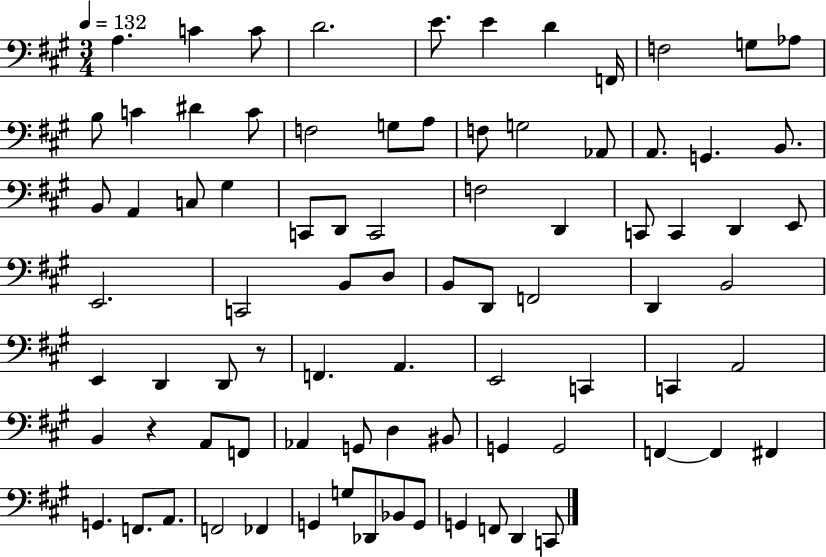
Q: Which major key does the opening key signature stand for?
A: A major